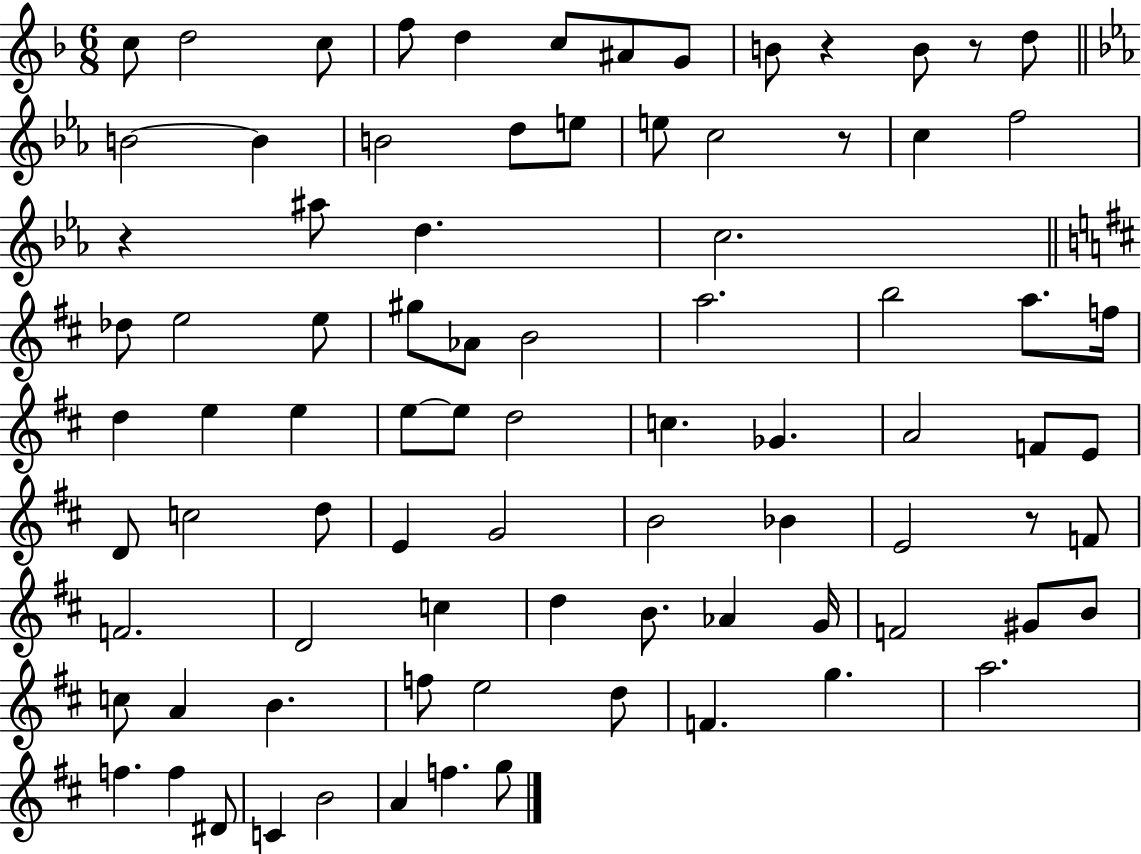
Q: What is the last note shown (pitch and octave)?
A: G5